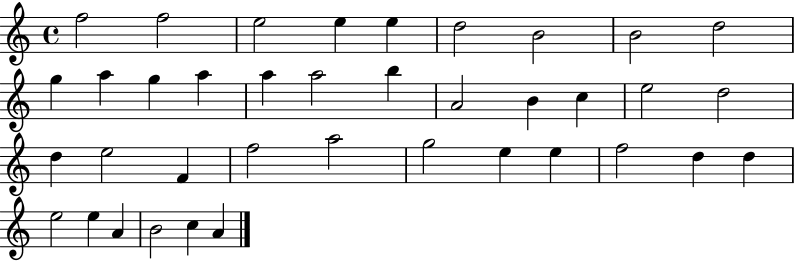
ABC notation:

X:1
T:
M:C
L:1/8
K:C
f4 f4 | e4 e2 e2 | d4 B4 | B4 d4 |
g2 a2 g2 a2 | a2 a4 b2 | A4 B2 c2 | e4 d4 |
d2 e4 F2 | f4 a4 | g4 e2 e2 | f4 d2 d2 |
e4 e2 A2 | B4 c2 A2 |]